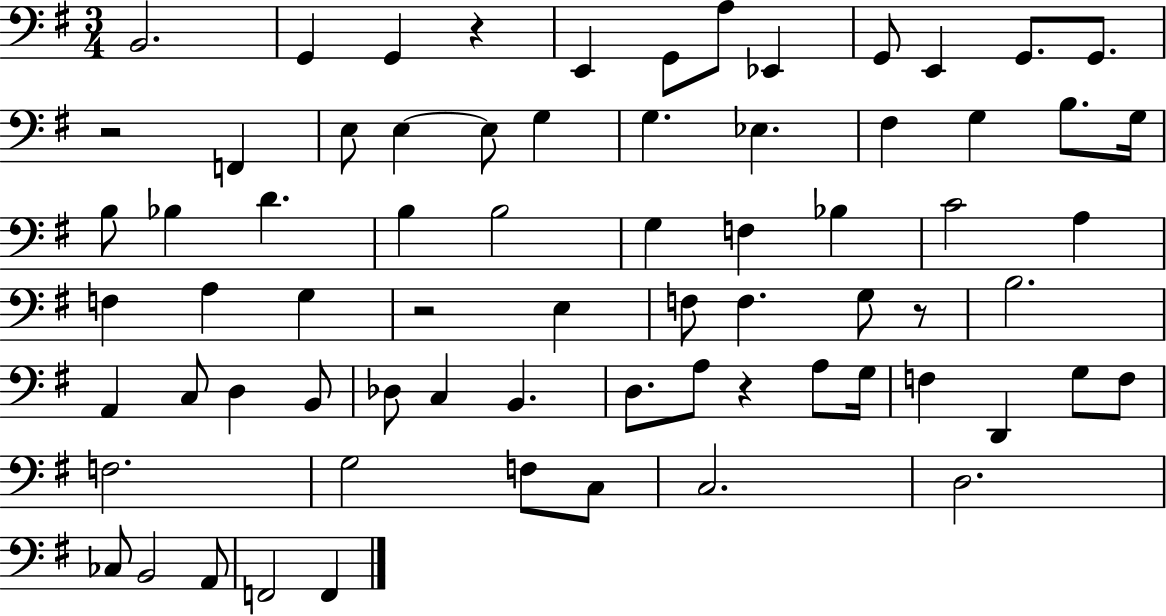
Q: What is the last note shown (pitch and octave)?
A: F2